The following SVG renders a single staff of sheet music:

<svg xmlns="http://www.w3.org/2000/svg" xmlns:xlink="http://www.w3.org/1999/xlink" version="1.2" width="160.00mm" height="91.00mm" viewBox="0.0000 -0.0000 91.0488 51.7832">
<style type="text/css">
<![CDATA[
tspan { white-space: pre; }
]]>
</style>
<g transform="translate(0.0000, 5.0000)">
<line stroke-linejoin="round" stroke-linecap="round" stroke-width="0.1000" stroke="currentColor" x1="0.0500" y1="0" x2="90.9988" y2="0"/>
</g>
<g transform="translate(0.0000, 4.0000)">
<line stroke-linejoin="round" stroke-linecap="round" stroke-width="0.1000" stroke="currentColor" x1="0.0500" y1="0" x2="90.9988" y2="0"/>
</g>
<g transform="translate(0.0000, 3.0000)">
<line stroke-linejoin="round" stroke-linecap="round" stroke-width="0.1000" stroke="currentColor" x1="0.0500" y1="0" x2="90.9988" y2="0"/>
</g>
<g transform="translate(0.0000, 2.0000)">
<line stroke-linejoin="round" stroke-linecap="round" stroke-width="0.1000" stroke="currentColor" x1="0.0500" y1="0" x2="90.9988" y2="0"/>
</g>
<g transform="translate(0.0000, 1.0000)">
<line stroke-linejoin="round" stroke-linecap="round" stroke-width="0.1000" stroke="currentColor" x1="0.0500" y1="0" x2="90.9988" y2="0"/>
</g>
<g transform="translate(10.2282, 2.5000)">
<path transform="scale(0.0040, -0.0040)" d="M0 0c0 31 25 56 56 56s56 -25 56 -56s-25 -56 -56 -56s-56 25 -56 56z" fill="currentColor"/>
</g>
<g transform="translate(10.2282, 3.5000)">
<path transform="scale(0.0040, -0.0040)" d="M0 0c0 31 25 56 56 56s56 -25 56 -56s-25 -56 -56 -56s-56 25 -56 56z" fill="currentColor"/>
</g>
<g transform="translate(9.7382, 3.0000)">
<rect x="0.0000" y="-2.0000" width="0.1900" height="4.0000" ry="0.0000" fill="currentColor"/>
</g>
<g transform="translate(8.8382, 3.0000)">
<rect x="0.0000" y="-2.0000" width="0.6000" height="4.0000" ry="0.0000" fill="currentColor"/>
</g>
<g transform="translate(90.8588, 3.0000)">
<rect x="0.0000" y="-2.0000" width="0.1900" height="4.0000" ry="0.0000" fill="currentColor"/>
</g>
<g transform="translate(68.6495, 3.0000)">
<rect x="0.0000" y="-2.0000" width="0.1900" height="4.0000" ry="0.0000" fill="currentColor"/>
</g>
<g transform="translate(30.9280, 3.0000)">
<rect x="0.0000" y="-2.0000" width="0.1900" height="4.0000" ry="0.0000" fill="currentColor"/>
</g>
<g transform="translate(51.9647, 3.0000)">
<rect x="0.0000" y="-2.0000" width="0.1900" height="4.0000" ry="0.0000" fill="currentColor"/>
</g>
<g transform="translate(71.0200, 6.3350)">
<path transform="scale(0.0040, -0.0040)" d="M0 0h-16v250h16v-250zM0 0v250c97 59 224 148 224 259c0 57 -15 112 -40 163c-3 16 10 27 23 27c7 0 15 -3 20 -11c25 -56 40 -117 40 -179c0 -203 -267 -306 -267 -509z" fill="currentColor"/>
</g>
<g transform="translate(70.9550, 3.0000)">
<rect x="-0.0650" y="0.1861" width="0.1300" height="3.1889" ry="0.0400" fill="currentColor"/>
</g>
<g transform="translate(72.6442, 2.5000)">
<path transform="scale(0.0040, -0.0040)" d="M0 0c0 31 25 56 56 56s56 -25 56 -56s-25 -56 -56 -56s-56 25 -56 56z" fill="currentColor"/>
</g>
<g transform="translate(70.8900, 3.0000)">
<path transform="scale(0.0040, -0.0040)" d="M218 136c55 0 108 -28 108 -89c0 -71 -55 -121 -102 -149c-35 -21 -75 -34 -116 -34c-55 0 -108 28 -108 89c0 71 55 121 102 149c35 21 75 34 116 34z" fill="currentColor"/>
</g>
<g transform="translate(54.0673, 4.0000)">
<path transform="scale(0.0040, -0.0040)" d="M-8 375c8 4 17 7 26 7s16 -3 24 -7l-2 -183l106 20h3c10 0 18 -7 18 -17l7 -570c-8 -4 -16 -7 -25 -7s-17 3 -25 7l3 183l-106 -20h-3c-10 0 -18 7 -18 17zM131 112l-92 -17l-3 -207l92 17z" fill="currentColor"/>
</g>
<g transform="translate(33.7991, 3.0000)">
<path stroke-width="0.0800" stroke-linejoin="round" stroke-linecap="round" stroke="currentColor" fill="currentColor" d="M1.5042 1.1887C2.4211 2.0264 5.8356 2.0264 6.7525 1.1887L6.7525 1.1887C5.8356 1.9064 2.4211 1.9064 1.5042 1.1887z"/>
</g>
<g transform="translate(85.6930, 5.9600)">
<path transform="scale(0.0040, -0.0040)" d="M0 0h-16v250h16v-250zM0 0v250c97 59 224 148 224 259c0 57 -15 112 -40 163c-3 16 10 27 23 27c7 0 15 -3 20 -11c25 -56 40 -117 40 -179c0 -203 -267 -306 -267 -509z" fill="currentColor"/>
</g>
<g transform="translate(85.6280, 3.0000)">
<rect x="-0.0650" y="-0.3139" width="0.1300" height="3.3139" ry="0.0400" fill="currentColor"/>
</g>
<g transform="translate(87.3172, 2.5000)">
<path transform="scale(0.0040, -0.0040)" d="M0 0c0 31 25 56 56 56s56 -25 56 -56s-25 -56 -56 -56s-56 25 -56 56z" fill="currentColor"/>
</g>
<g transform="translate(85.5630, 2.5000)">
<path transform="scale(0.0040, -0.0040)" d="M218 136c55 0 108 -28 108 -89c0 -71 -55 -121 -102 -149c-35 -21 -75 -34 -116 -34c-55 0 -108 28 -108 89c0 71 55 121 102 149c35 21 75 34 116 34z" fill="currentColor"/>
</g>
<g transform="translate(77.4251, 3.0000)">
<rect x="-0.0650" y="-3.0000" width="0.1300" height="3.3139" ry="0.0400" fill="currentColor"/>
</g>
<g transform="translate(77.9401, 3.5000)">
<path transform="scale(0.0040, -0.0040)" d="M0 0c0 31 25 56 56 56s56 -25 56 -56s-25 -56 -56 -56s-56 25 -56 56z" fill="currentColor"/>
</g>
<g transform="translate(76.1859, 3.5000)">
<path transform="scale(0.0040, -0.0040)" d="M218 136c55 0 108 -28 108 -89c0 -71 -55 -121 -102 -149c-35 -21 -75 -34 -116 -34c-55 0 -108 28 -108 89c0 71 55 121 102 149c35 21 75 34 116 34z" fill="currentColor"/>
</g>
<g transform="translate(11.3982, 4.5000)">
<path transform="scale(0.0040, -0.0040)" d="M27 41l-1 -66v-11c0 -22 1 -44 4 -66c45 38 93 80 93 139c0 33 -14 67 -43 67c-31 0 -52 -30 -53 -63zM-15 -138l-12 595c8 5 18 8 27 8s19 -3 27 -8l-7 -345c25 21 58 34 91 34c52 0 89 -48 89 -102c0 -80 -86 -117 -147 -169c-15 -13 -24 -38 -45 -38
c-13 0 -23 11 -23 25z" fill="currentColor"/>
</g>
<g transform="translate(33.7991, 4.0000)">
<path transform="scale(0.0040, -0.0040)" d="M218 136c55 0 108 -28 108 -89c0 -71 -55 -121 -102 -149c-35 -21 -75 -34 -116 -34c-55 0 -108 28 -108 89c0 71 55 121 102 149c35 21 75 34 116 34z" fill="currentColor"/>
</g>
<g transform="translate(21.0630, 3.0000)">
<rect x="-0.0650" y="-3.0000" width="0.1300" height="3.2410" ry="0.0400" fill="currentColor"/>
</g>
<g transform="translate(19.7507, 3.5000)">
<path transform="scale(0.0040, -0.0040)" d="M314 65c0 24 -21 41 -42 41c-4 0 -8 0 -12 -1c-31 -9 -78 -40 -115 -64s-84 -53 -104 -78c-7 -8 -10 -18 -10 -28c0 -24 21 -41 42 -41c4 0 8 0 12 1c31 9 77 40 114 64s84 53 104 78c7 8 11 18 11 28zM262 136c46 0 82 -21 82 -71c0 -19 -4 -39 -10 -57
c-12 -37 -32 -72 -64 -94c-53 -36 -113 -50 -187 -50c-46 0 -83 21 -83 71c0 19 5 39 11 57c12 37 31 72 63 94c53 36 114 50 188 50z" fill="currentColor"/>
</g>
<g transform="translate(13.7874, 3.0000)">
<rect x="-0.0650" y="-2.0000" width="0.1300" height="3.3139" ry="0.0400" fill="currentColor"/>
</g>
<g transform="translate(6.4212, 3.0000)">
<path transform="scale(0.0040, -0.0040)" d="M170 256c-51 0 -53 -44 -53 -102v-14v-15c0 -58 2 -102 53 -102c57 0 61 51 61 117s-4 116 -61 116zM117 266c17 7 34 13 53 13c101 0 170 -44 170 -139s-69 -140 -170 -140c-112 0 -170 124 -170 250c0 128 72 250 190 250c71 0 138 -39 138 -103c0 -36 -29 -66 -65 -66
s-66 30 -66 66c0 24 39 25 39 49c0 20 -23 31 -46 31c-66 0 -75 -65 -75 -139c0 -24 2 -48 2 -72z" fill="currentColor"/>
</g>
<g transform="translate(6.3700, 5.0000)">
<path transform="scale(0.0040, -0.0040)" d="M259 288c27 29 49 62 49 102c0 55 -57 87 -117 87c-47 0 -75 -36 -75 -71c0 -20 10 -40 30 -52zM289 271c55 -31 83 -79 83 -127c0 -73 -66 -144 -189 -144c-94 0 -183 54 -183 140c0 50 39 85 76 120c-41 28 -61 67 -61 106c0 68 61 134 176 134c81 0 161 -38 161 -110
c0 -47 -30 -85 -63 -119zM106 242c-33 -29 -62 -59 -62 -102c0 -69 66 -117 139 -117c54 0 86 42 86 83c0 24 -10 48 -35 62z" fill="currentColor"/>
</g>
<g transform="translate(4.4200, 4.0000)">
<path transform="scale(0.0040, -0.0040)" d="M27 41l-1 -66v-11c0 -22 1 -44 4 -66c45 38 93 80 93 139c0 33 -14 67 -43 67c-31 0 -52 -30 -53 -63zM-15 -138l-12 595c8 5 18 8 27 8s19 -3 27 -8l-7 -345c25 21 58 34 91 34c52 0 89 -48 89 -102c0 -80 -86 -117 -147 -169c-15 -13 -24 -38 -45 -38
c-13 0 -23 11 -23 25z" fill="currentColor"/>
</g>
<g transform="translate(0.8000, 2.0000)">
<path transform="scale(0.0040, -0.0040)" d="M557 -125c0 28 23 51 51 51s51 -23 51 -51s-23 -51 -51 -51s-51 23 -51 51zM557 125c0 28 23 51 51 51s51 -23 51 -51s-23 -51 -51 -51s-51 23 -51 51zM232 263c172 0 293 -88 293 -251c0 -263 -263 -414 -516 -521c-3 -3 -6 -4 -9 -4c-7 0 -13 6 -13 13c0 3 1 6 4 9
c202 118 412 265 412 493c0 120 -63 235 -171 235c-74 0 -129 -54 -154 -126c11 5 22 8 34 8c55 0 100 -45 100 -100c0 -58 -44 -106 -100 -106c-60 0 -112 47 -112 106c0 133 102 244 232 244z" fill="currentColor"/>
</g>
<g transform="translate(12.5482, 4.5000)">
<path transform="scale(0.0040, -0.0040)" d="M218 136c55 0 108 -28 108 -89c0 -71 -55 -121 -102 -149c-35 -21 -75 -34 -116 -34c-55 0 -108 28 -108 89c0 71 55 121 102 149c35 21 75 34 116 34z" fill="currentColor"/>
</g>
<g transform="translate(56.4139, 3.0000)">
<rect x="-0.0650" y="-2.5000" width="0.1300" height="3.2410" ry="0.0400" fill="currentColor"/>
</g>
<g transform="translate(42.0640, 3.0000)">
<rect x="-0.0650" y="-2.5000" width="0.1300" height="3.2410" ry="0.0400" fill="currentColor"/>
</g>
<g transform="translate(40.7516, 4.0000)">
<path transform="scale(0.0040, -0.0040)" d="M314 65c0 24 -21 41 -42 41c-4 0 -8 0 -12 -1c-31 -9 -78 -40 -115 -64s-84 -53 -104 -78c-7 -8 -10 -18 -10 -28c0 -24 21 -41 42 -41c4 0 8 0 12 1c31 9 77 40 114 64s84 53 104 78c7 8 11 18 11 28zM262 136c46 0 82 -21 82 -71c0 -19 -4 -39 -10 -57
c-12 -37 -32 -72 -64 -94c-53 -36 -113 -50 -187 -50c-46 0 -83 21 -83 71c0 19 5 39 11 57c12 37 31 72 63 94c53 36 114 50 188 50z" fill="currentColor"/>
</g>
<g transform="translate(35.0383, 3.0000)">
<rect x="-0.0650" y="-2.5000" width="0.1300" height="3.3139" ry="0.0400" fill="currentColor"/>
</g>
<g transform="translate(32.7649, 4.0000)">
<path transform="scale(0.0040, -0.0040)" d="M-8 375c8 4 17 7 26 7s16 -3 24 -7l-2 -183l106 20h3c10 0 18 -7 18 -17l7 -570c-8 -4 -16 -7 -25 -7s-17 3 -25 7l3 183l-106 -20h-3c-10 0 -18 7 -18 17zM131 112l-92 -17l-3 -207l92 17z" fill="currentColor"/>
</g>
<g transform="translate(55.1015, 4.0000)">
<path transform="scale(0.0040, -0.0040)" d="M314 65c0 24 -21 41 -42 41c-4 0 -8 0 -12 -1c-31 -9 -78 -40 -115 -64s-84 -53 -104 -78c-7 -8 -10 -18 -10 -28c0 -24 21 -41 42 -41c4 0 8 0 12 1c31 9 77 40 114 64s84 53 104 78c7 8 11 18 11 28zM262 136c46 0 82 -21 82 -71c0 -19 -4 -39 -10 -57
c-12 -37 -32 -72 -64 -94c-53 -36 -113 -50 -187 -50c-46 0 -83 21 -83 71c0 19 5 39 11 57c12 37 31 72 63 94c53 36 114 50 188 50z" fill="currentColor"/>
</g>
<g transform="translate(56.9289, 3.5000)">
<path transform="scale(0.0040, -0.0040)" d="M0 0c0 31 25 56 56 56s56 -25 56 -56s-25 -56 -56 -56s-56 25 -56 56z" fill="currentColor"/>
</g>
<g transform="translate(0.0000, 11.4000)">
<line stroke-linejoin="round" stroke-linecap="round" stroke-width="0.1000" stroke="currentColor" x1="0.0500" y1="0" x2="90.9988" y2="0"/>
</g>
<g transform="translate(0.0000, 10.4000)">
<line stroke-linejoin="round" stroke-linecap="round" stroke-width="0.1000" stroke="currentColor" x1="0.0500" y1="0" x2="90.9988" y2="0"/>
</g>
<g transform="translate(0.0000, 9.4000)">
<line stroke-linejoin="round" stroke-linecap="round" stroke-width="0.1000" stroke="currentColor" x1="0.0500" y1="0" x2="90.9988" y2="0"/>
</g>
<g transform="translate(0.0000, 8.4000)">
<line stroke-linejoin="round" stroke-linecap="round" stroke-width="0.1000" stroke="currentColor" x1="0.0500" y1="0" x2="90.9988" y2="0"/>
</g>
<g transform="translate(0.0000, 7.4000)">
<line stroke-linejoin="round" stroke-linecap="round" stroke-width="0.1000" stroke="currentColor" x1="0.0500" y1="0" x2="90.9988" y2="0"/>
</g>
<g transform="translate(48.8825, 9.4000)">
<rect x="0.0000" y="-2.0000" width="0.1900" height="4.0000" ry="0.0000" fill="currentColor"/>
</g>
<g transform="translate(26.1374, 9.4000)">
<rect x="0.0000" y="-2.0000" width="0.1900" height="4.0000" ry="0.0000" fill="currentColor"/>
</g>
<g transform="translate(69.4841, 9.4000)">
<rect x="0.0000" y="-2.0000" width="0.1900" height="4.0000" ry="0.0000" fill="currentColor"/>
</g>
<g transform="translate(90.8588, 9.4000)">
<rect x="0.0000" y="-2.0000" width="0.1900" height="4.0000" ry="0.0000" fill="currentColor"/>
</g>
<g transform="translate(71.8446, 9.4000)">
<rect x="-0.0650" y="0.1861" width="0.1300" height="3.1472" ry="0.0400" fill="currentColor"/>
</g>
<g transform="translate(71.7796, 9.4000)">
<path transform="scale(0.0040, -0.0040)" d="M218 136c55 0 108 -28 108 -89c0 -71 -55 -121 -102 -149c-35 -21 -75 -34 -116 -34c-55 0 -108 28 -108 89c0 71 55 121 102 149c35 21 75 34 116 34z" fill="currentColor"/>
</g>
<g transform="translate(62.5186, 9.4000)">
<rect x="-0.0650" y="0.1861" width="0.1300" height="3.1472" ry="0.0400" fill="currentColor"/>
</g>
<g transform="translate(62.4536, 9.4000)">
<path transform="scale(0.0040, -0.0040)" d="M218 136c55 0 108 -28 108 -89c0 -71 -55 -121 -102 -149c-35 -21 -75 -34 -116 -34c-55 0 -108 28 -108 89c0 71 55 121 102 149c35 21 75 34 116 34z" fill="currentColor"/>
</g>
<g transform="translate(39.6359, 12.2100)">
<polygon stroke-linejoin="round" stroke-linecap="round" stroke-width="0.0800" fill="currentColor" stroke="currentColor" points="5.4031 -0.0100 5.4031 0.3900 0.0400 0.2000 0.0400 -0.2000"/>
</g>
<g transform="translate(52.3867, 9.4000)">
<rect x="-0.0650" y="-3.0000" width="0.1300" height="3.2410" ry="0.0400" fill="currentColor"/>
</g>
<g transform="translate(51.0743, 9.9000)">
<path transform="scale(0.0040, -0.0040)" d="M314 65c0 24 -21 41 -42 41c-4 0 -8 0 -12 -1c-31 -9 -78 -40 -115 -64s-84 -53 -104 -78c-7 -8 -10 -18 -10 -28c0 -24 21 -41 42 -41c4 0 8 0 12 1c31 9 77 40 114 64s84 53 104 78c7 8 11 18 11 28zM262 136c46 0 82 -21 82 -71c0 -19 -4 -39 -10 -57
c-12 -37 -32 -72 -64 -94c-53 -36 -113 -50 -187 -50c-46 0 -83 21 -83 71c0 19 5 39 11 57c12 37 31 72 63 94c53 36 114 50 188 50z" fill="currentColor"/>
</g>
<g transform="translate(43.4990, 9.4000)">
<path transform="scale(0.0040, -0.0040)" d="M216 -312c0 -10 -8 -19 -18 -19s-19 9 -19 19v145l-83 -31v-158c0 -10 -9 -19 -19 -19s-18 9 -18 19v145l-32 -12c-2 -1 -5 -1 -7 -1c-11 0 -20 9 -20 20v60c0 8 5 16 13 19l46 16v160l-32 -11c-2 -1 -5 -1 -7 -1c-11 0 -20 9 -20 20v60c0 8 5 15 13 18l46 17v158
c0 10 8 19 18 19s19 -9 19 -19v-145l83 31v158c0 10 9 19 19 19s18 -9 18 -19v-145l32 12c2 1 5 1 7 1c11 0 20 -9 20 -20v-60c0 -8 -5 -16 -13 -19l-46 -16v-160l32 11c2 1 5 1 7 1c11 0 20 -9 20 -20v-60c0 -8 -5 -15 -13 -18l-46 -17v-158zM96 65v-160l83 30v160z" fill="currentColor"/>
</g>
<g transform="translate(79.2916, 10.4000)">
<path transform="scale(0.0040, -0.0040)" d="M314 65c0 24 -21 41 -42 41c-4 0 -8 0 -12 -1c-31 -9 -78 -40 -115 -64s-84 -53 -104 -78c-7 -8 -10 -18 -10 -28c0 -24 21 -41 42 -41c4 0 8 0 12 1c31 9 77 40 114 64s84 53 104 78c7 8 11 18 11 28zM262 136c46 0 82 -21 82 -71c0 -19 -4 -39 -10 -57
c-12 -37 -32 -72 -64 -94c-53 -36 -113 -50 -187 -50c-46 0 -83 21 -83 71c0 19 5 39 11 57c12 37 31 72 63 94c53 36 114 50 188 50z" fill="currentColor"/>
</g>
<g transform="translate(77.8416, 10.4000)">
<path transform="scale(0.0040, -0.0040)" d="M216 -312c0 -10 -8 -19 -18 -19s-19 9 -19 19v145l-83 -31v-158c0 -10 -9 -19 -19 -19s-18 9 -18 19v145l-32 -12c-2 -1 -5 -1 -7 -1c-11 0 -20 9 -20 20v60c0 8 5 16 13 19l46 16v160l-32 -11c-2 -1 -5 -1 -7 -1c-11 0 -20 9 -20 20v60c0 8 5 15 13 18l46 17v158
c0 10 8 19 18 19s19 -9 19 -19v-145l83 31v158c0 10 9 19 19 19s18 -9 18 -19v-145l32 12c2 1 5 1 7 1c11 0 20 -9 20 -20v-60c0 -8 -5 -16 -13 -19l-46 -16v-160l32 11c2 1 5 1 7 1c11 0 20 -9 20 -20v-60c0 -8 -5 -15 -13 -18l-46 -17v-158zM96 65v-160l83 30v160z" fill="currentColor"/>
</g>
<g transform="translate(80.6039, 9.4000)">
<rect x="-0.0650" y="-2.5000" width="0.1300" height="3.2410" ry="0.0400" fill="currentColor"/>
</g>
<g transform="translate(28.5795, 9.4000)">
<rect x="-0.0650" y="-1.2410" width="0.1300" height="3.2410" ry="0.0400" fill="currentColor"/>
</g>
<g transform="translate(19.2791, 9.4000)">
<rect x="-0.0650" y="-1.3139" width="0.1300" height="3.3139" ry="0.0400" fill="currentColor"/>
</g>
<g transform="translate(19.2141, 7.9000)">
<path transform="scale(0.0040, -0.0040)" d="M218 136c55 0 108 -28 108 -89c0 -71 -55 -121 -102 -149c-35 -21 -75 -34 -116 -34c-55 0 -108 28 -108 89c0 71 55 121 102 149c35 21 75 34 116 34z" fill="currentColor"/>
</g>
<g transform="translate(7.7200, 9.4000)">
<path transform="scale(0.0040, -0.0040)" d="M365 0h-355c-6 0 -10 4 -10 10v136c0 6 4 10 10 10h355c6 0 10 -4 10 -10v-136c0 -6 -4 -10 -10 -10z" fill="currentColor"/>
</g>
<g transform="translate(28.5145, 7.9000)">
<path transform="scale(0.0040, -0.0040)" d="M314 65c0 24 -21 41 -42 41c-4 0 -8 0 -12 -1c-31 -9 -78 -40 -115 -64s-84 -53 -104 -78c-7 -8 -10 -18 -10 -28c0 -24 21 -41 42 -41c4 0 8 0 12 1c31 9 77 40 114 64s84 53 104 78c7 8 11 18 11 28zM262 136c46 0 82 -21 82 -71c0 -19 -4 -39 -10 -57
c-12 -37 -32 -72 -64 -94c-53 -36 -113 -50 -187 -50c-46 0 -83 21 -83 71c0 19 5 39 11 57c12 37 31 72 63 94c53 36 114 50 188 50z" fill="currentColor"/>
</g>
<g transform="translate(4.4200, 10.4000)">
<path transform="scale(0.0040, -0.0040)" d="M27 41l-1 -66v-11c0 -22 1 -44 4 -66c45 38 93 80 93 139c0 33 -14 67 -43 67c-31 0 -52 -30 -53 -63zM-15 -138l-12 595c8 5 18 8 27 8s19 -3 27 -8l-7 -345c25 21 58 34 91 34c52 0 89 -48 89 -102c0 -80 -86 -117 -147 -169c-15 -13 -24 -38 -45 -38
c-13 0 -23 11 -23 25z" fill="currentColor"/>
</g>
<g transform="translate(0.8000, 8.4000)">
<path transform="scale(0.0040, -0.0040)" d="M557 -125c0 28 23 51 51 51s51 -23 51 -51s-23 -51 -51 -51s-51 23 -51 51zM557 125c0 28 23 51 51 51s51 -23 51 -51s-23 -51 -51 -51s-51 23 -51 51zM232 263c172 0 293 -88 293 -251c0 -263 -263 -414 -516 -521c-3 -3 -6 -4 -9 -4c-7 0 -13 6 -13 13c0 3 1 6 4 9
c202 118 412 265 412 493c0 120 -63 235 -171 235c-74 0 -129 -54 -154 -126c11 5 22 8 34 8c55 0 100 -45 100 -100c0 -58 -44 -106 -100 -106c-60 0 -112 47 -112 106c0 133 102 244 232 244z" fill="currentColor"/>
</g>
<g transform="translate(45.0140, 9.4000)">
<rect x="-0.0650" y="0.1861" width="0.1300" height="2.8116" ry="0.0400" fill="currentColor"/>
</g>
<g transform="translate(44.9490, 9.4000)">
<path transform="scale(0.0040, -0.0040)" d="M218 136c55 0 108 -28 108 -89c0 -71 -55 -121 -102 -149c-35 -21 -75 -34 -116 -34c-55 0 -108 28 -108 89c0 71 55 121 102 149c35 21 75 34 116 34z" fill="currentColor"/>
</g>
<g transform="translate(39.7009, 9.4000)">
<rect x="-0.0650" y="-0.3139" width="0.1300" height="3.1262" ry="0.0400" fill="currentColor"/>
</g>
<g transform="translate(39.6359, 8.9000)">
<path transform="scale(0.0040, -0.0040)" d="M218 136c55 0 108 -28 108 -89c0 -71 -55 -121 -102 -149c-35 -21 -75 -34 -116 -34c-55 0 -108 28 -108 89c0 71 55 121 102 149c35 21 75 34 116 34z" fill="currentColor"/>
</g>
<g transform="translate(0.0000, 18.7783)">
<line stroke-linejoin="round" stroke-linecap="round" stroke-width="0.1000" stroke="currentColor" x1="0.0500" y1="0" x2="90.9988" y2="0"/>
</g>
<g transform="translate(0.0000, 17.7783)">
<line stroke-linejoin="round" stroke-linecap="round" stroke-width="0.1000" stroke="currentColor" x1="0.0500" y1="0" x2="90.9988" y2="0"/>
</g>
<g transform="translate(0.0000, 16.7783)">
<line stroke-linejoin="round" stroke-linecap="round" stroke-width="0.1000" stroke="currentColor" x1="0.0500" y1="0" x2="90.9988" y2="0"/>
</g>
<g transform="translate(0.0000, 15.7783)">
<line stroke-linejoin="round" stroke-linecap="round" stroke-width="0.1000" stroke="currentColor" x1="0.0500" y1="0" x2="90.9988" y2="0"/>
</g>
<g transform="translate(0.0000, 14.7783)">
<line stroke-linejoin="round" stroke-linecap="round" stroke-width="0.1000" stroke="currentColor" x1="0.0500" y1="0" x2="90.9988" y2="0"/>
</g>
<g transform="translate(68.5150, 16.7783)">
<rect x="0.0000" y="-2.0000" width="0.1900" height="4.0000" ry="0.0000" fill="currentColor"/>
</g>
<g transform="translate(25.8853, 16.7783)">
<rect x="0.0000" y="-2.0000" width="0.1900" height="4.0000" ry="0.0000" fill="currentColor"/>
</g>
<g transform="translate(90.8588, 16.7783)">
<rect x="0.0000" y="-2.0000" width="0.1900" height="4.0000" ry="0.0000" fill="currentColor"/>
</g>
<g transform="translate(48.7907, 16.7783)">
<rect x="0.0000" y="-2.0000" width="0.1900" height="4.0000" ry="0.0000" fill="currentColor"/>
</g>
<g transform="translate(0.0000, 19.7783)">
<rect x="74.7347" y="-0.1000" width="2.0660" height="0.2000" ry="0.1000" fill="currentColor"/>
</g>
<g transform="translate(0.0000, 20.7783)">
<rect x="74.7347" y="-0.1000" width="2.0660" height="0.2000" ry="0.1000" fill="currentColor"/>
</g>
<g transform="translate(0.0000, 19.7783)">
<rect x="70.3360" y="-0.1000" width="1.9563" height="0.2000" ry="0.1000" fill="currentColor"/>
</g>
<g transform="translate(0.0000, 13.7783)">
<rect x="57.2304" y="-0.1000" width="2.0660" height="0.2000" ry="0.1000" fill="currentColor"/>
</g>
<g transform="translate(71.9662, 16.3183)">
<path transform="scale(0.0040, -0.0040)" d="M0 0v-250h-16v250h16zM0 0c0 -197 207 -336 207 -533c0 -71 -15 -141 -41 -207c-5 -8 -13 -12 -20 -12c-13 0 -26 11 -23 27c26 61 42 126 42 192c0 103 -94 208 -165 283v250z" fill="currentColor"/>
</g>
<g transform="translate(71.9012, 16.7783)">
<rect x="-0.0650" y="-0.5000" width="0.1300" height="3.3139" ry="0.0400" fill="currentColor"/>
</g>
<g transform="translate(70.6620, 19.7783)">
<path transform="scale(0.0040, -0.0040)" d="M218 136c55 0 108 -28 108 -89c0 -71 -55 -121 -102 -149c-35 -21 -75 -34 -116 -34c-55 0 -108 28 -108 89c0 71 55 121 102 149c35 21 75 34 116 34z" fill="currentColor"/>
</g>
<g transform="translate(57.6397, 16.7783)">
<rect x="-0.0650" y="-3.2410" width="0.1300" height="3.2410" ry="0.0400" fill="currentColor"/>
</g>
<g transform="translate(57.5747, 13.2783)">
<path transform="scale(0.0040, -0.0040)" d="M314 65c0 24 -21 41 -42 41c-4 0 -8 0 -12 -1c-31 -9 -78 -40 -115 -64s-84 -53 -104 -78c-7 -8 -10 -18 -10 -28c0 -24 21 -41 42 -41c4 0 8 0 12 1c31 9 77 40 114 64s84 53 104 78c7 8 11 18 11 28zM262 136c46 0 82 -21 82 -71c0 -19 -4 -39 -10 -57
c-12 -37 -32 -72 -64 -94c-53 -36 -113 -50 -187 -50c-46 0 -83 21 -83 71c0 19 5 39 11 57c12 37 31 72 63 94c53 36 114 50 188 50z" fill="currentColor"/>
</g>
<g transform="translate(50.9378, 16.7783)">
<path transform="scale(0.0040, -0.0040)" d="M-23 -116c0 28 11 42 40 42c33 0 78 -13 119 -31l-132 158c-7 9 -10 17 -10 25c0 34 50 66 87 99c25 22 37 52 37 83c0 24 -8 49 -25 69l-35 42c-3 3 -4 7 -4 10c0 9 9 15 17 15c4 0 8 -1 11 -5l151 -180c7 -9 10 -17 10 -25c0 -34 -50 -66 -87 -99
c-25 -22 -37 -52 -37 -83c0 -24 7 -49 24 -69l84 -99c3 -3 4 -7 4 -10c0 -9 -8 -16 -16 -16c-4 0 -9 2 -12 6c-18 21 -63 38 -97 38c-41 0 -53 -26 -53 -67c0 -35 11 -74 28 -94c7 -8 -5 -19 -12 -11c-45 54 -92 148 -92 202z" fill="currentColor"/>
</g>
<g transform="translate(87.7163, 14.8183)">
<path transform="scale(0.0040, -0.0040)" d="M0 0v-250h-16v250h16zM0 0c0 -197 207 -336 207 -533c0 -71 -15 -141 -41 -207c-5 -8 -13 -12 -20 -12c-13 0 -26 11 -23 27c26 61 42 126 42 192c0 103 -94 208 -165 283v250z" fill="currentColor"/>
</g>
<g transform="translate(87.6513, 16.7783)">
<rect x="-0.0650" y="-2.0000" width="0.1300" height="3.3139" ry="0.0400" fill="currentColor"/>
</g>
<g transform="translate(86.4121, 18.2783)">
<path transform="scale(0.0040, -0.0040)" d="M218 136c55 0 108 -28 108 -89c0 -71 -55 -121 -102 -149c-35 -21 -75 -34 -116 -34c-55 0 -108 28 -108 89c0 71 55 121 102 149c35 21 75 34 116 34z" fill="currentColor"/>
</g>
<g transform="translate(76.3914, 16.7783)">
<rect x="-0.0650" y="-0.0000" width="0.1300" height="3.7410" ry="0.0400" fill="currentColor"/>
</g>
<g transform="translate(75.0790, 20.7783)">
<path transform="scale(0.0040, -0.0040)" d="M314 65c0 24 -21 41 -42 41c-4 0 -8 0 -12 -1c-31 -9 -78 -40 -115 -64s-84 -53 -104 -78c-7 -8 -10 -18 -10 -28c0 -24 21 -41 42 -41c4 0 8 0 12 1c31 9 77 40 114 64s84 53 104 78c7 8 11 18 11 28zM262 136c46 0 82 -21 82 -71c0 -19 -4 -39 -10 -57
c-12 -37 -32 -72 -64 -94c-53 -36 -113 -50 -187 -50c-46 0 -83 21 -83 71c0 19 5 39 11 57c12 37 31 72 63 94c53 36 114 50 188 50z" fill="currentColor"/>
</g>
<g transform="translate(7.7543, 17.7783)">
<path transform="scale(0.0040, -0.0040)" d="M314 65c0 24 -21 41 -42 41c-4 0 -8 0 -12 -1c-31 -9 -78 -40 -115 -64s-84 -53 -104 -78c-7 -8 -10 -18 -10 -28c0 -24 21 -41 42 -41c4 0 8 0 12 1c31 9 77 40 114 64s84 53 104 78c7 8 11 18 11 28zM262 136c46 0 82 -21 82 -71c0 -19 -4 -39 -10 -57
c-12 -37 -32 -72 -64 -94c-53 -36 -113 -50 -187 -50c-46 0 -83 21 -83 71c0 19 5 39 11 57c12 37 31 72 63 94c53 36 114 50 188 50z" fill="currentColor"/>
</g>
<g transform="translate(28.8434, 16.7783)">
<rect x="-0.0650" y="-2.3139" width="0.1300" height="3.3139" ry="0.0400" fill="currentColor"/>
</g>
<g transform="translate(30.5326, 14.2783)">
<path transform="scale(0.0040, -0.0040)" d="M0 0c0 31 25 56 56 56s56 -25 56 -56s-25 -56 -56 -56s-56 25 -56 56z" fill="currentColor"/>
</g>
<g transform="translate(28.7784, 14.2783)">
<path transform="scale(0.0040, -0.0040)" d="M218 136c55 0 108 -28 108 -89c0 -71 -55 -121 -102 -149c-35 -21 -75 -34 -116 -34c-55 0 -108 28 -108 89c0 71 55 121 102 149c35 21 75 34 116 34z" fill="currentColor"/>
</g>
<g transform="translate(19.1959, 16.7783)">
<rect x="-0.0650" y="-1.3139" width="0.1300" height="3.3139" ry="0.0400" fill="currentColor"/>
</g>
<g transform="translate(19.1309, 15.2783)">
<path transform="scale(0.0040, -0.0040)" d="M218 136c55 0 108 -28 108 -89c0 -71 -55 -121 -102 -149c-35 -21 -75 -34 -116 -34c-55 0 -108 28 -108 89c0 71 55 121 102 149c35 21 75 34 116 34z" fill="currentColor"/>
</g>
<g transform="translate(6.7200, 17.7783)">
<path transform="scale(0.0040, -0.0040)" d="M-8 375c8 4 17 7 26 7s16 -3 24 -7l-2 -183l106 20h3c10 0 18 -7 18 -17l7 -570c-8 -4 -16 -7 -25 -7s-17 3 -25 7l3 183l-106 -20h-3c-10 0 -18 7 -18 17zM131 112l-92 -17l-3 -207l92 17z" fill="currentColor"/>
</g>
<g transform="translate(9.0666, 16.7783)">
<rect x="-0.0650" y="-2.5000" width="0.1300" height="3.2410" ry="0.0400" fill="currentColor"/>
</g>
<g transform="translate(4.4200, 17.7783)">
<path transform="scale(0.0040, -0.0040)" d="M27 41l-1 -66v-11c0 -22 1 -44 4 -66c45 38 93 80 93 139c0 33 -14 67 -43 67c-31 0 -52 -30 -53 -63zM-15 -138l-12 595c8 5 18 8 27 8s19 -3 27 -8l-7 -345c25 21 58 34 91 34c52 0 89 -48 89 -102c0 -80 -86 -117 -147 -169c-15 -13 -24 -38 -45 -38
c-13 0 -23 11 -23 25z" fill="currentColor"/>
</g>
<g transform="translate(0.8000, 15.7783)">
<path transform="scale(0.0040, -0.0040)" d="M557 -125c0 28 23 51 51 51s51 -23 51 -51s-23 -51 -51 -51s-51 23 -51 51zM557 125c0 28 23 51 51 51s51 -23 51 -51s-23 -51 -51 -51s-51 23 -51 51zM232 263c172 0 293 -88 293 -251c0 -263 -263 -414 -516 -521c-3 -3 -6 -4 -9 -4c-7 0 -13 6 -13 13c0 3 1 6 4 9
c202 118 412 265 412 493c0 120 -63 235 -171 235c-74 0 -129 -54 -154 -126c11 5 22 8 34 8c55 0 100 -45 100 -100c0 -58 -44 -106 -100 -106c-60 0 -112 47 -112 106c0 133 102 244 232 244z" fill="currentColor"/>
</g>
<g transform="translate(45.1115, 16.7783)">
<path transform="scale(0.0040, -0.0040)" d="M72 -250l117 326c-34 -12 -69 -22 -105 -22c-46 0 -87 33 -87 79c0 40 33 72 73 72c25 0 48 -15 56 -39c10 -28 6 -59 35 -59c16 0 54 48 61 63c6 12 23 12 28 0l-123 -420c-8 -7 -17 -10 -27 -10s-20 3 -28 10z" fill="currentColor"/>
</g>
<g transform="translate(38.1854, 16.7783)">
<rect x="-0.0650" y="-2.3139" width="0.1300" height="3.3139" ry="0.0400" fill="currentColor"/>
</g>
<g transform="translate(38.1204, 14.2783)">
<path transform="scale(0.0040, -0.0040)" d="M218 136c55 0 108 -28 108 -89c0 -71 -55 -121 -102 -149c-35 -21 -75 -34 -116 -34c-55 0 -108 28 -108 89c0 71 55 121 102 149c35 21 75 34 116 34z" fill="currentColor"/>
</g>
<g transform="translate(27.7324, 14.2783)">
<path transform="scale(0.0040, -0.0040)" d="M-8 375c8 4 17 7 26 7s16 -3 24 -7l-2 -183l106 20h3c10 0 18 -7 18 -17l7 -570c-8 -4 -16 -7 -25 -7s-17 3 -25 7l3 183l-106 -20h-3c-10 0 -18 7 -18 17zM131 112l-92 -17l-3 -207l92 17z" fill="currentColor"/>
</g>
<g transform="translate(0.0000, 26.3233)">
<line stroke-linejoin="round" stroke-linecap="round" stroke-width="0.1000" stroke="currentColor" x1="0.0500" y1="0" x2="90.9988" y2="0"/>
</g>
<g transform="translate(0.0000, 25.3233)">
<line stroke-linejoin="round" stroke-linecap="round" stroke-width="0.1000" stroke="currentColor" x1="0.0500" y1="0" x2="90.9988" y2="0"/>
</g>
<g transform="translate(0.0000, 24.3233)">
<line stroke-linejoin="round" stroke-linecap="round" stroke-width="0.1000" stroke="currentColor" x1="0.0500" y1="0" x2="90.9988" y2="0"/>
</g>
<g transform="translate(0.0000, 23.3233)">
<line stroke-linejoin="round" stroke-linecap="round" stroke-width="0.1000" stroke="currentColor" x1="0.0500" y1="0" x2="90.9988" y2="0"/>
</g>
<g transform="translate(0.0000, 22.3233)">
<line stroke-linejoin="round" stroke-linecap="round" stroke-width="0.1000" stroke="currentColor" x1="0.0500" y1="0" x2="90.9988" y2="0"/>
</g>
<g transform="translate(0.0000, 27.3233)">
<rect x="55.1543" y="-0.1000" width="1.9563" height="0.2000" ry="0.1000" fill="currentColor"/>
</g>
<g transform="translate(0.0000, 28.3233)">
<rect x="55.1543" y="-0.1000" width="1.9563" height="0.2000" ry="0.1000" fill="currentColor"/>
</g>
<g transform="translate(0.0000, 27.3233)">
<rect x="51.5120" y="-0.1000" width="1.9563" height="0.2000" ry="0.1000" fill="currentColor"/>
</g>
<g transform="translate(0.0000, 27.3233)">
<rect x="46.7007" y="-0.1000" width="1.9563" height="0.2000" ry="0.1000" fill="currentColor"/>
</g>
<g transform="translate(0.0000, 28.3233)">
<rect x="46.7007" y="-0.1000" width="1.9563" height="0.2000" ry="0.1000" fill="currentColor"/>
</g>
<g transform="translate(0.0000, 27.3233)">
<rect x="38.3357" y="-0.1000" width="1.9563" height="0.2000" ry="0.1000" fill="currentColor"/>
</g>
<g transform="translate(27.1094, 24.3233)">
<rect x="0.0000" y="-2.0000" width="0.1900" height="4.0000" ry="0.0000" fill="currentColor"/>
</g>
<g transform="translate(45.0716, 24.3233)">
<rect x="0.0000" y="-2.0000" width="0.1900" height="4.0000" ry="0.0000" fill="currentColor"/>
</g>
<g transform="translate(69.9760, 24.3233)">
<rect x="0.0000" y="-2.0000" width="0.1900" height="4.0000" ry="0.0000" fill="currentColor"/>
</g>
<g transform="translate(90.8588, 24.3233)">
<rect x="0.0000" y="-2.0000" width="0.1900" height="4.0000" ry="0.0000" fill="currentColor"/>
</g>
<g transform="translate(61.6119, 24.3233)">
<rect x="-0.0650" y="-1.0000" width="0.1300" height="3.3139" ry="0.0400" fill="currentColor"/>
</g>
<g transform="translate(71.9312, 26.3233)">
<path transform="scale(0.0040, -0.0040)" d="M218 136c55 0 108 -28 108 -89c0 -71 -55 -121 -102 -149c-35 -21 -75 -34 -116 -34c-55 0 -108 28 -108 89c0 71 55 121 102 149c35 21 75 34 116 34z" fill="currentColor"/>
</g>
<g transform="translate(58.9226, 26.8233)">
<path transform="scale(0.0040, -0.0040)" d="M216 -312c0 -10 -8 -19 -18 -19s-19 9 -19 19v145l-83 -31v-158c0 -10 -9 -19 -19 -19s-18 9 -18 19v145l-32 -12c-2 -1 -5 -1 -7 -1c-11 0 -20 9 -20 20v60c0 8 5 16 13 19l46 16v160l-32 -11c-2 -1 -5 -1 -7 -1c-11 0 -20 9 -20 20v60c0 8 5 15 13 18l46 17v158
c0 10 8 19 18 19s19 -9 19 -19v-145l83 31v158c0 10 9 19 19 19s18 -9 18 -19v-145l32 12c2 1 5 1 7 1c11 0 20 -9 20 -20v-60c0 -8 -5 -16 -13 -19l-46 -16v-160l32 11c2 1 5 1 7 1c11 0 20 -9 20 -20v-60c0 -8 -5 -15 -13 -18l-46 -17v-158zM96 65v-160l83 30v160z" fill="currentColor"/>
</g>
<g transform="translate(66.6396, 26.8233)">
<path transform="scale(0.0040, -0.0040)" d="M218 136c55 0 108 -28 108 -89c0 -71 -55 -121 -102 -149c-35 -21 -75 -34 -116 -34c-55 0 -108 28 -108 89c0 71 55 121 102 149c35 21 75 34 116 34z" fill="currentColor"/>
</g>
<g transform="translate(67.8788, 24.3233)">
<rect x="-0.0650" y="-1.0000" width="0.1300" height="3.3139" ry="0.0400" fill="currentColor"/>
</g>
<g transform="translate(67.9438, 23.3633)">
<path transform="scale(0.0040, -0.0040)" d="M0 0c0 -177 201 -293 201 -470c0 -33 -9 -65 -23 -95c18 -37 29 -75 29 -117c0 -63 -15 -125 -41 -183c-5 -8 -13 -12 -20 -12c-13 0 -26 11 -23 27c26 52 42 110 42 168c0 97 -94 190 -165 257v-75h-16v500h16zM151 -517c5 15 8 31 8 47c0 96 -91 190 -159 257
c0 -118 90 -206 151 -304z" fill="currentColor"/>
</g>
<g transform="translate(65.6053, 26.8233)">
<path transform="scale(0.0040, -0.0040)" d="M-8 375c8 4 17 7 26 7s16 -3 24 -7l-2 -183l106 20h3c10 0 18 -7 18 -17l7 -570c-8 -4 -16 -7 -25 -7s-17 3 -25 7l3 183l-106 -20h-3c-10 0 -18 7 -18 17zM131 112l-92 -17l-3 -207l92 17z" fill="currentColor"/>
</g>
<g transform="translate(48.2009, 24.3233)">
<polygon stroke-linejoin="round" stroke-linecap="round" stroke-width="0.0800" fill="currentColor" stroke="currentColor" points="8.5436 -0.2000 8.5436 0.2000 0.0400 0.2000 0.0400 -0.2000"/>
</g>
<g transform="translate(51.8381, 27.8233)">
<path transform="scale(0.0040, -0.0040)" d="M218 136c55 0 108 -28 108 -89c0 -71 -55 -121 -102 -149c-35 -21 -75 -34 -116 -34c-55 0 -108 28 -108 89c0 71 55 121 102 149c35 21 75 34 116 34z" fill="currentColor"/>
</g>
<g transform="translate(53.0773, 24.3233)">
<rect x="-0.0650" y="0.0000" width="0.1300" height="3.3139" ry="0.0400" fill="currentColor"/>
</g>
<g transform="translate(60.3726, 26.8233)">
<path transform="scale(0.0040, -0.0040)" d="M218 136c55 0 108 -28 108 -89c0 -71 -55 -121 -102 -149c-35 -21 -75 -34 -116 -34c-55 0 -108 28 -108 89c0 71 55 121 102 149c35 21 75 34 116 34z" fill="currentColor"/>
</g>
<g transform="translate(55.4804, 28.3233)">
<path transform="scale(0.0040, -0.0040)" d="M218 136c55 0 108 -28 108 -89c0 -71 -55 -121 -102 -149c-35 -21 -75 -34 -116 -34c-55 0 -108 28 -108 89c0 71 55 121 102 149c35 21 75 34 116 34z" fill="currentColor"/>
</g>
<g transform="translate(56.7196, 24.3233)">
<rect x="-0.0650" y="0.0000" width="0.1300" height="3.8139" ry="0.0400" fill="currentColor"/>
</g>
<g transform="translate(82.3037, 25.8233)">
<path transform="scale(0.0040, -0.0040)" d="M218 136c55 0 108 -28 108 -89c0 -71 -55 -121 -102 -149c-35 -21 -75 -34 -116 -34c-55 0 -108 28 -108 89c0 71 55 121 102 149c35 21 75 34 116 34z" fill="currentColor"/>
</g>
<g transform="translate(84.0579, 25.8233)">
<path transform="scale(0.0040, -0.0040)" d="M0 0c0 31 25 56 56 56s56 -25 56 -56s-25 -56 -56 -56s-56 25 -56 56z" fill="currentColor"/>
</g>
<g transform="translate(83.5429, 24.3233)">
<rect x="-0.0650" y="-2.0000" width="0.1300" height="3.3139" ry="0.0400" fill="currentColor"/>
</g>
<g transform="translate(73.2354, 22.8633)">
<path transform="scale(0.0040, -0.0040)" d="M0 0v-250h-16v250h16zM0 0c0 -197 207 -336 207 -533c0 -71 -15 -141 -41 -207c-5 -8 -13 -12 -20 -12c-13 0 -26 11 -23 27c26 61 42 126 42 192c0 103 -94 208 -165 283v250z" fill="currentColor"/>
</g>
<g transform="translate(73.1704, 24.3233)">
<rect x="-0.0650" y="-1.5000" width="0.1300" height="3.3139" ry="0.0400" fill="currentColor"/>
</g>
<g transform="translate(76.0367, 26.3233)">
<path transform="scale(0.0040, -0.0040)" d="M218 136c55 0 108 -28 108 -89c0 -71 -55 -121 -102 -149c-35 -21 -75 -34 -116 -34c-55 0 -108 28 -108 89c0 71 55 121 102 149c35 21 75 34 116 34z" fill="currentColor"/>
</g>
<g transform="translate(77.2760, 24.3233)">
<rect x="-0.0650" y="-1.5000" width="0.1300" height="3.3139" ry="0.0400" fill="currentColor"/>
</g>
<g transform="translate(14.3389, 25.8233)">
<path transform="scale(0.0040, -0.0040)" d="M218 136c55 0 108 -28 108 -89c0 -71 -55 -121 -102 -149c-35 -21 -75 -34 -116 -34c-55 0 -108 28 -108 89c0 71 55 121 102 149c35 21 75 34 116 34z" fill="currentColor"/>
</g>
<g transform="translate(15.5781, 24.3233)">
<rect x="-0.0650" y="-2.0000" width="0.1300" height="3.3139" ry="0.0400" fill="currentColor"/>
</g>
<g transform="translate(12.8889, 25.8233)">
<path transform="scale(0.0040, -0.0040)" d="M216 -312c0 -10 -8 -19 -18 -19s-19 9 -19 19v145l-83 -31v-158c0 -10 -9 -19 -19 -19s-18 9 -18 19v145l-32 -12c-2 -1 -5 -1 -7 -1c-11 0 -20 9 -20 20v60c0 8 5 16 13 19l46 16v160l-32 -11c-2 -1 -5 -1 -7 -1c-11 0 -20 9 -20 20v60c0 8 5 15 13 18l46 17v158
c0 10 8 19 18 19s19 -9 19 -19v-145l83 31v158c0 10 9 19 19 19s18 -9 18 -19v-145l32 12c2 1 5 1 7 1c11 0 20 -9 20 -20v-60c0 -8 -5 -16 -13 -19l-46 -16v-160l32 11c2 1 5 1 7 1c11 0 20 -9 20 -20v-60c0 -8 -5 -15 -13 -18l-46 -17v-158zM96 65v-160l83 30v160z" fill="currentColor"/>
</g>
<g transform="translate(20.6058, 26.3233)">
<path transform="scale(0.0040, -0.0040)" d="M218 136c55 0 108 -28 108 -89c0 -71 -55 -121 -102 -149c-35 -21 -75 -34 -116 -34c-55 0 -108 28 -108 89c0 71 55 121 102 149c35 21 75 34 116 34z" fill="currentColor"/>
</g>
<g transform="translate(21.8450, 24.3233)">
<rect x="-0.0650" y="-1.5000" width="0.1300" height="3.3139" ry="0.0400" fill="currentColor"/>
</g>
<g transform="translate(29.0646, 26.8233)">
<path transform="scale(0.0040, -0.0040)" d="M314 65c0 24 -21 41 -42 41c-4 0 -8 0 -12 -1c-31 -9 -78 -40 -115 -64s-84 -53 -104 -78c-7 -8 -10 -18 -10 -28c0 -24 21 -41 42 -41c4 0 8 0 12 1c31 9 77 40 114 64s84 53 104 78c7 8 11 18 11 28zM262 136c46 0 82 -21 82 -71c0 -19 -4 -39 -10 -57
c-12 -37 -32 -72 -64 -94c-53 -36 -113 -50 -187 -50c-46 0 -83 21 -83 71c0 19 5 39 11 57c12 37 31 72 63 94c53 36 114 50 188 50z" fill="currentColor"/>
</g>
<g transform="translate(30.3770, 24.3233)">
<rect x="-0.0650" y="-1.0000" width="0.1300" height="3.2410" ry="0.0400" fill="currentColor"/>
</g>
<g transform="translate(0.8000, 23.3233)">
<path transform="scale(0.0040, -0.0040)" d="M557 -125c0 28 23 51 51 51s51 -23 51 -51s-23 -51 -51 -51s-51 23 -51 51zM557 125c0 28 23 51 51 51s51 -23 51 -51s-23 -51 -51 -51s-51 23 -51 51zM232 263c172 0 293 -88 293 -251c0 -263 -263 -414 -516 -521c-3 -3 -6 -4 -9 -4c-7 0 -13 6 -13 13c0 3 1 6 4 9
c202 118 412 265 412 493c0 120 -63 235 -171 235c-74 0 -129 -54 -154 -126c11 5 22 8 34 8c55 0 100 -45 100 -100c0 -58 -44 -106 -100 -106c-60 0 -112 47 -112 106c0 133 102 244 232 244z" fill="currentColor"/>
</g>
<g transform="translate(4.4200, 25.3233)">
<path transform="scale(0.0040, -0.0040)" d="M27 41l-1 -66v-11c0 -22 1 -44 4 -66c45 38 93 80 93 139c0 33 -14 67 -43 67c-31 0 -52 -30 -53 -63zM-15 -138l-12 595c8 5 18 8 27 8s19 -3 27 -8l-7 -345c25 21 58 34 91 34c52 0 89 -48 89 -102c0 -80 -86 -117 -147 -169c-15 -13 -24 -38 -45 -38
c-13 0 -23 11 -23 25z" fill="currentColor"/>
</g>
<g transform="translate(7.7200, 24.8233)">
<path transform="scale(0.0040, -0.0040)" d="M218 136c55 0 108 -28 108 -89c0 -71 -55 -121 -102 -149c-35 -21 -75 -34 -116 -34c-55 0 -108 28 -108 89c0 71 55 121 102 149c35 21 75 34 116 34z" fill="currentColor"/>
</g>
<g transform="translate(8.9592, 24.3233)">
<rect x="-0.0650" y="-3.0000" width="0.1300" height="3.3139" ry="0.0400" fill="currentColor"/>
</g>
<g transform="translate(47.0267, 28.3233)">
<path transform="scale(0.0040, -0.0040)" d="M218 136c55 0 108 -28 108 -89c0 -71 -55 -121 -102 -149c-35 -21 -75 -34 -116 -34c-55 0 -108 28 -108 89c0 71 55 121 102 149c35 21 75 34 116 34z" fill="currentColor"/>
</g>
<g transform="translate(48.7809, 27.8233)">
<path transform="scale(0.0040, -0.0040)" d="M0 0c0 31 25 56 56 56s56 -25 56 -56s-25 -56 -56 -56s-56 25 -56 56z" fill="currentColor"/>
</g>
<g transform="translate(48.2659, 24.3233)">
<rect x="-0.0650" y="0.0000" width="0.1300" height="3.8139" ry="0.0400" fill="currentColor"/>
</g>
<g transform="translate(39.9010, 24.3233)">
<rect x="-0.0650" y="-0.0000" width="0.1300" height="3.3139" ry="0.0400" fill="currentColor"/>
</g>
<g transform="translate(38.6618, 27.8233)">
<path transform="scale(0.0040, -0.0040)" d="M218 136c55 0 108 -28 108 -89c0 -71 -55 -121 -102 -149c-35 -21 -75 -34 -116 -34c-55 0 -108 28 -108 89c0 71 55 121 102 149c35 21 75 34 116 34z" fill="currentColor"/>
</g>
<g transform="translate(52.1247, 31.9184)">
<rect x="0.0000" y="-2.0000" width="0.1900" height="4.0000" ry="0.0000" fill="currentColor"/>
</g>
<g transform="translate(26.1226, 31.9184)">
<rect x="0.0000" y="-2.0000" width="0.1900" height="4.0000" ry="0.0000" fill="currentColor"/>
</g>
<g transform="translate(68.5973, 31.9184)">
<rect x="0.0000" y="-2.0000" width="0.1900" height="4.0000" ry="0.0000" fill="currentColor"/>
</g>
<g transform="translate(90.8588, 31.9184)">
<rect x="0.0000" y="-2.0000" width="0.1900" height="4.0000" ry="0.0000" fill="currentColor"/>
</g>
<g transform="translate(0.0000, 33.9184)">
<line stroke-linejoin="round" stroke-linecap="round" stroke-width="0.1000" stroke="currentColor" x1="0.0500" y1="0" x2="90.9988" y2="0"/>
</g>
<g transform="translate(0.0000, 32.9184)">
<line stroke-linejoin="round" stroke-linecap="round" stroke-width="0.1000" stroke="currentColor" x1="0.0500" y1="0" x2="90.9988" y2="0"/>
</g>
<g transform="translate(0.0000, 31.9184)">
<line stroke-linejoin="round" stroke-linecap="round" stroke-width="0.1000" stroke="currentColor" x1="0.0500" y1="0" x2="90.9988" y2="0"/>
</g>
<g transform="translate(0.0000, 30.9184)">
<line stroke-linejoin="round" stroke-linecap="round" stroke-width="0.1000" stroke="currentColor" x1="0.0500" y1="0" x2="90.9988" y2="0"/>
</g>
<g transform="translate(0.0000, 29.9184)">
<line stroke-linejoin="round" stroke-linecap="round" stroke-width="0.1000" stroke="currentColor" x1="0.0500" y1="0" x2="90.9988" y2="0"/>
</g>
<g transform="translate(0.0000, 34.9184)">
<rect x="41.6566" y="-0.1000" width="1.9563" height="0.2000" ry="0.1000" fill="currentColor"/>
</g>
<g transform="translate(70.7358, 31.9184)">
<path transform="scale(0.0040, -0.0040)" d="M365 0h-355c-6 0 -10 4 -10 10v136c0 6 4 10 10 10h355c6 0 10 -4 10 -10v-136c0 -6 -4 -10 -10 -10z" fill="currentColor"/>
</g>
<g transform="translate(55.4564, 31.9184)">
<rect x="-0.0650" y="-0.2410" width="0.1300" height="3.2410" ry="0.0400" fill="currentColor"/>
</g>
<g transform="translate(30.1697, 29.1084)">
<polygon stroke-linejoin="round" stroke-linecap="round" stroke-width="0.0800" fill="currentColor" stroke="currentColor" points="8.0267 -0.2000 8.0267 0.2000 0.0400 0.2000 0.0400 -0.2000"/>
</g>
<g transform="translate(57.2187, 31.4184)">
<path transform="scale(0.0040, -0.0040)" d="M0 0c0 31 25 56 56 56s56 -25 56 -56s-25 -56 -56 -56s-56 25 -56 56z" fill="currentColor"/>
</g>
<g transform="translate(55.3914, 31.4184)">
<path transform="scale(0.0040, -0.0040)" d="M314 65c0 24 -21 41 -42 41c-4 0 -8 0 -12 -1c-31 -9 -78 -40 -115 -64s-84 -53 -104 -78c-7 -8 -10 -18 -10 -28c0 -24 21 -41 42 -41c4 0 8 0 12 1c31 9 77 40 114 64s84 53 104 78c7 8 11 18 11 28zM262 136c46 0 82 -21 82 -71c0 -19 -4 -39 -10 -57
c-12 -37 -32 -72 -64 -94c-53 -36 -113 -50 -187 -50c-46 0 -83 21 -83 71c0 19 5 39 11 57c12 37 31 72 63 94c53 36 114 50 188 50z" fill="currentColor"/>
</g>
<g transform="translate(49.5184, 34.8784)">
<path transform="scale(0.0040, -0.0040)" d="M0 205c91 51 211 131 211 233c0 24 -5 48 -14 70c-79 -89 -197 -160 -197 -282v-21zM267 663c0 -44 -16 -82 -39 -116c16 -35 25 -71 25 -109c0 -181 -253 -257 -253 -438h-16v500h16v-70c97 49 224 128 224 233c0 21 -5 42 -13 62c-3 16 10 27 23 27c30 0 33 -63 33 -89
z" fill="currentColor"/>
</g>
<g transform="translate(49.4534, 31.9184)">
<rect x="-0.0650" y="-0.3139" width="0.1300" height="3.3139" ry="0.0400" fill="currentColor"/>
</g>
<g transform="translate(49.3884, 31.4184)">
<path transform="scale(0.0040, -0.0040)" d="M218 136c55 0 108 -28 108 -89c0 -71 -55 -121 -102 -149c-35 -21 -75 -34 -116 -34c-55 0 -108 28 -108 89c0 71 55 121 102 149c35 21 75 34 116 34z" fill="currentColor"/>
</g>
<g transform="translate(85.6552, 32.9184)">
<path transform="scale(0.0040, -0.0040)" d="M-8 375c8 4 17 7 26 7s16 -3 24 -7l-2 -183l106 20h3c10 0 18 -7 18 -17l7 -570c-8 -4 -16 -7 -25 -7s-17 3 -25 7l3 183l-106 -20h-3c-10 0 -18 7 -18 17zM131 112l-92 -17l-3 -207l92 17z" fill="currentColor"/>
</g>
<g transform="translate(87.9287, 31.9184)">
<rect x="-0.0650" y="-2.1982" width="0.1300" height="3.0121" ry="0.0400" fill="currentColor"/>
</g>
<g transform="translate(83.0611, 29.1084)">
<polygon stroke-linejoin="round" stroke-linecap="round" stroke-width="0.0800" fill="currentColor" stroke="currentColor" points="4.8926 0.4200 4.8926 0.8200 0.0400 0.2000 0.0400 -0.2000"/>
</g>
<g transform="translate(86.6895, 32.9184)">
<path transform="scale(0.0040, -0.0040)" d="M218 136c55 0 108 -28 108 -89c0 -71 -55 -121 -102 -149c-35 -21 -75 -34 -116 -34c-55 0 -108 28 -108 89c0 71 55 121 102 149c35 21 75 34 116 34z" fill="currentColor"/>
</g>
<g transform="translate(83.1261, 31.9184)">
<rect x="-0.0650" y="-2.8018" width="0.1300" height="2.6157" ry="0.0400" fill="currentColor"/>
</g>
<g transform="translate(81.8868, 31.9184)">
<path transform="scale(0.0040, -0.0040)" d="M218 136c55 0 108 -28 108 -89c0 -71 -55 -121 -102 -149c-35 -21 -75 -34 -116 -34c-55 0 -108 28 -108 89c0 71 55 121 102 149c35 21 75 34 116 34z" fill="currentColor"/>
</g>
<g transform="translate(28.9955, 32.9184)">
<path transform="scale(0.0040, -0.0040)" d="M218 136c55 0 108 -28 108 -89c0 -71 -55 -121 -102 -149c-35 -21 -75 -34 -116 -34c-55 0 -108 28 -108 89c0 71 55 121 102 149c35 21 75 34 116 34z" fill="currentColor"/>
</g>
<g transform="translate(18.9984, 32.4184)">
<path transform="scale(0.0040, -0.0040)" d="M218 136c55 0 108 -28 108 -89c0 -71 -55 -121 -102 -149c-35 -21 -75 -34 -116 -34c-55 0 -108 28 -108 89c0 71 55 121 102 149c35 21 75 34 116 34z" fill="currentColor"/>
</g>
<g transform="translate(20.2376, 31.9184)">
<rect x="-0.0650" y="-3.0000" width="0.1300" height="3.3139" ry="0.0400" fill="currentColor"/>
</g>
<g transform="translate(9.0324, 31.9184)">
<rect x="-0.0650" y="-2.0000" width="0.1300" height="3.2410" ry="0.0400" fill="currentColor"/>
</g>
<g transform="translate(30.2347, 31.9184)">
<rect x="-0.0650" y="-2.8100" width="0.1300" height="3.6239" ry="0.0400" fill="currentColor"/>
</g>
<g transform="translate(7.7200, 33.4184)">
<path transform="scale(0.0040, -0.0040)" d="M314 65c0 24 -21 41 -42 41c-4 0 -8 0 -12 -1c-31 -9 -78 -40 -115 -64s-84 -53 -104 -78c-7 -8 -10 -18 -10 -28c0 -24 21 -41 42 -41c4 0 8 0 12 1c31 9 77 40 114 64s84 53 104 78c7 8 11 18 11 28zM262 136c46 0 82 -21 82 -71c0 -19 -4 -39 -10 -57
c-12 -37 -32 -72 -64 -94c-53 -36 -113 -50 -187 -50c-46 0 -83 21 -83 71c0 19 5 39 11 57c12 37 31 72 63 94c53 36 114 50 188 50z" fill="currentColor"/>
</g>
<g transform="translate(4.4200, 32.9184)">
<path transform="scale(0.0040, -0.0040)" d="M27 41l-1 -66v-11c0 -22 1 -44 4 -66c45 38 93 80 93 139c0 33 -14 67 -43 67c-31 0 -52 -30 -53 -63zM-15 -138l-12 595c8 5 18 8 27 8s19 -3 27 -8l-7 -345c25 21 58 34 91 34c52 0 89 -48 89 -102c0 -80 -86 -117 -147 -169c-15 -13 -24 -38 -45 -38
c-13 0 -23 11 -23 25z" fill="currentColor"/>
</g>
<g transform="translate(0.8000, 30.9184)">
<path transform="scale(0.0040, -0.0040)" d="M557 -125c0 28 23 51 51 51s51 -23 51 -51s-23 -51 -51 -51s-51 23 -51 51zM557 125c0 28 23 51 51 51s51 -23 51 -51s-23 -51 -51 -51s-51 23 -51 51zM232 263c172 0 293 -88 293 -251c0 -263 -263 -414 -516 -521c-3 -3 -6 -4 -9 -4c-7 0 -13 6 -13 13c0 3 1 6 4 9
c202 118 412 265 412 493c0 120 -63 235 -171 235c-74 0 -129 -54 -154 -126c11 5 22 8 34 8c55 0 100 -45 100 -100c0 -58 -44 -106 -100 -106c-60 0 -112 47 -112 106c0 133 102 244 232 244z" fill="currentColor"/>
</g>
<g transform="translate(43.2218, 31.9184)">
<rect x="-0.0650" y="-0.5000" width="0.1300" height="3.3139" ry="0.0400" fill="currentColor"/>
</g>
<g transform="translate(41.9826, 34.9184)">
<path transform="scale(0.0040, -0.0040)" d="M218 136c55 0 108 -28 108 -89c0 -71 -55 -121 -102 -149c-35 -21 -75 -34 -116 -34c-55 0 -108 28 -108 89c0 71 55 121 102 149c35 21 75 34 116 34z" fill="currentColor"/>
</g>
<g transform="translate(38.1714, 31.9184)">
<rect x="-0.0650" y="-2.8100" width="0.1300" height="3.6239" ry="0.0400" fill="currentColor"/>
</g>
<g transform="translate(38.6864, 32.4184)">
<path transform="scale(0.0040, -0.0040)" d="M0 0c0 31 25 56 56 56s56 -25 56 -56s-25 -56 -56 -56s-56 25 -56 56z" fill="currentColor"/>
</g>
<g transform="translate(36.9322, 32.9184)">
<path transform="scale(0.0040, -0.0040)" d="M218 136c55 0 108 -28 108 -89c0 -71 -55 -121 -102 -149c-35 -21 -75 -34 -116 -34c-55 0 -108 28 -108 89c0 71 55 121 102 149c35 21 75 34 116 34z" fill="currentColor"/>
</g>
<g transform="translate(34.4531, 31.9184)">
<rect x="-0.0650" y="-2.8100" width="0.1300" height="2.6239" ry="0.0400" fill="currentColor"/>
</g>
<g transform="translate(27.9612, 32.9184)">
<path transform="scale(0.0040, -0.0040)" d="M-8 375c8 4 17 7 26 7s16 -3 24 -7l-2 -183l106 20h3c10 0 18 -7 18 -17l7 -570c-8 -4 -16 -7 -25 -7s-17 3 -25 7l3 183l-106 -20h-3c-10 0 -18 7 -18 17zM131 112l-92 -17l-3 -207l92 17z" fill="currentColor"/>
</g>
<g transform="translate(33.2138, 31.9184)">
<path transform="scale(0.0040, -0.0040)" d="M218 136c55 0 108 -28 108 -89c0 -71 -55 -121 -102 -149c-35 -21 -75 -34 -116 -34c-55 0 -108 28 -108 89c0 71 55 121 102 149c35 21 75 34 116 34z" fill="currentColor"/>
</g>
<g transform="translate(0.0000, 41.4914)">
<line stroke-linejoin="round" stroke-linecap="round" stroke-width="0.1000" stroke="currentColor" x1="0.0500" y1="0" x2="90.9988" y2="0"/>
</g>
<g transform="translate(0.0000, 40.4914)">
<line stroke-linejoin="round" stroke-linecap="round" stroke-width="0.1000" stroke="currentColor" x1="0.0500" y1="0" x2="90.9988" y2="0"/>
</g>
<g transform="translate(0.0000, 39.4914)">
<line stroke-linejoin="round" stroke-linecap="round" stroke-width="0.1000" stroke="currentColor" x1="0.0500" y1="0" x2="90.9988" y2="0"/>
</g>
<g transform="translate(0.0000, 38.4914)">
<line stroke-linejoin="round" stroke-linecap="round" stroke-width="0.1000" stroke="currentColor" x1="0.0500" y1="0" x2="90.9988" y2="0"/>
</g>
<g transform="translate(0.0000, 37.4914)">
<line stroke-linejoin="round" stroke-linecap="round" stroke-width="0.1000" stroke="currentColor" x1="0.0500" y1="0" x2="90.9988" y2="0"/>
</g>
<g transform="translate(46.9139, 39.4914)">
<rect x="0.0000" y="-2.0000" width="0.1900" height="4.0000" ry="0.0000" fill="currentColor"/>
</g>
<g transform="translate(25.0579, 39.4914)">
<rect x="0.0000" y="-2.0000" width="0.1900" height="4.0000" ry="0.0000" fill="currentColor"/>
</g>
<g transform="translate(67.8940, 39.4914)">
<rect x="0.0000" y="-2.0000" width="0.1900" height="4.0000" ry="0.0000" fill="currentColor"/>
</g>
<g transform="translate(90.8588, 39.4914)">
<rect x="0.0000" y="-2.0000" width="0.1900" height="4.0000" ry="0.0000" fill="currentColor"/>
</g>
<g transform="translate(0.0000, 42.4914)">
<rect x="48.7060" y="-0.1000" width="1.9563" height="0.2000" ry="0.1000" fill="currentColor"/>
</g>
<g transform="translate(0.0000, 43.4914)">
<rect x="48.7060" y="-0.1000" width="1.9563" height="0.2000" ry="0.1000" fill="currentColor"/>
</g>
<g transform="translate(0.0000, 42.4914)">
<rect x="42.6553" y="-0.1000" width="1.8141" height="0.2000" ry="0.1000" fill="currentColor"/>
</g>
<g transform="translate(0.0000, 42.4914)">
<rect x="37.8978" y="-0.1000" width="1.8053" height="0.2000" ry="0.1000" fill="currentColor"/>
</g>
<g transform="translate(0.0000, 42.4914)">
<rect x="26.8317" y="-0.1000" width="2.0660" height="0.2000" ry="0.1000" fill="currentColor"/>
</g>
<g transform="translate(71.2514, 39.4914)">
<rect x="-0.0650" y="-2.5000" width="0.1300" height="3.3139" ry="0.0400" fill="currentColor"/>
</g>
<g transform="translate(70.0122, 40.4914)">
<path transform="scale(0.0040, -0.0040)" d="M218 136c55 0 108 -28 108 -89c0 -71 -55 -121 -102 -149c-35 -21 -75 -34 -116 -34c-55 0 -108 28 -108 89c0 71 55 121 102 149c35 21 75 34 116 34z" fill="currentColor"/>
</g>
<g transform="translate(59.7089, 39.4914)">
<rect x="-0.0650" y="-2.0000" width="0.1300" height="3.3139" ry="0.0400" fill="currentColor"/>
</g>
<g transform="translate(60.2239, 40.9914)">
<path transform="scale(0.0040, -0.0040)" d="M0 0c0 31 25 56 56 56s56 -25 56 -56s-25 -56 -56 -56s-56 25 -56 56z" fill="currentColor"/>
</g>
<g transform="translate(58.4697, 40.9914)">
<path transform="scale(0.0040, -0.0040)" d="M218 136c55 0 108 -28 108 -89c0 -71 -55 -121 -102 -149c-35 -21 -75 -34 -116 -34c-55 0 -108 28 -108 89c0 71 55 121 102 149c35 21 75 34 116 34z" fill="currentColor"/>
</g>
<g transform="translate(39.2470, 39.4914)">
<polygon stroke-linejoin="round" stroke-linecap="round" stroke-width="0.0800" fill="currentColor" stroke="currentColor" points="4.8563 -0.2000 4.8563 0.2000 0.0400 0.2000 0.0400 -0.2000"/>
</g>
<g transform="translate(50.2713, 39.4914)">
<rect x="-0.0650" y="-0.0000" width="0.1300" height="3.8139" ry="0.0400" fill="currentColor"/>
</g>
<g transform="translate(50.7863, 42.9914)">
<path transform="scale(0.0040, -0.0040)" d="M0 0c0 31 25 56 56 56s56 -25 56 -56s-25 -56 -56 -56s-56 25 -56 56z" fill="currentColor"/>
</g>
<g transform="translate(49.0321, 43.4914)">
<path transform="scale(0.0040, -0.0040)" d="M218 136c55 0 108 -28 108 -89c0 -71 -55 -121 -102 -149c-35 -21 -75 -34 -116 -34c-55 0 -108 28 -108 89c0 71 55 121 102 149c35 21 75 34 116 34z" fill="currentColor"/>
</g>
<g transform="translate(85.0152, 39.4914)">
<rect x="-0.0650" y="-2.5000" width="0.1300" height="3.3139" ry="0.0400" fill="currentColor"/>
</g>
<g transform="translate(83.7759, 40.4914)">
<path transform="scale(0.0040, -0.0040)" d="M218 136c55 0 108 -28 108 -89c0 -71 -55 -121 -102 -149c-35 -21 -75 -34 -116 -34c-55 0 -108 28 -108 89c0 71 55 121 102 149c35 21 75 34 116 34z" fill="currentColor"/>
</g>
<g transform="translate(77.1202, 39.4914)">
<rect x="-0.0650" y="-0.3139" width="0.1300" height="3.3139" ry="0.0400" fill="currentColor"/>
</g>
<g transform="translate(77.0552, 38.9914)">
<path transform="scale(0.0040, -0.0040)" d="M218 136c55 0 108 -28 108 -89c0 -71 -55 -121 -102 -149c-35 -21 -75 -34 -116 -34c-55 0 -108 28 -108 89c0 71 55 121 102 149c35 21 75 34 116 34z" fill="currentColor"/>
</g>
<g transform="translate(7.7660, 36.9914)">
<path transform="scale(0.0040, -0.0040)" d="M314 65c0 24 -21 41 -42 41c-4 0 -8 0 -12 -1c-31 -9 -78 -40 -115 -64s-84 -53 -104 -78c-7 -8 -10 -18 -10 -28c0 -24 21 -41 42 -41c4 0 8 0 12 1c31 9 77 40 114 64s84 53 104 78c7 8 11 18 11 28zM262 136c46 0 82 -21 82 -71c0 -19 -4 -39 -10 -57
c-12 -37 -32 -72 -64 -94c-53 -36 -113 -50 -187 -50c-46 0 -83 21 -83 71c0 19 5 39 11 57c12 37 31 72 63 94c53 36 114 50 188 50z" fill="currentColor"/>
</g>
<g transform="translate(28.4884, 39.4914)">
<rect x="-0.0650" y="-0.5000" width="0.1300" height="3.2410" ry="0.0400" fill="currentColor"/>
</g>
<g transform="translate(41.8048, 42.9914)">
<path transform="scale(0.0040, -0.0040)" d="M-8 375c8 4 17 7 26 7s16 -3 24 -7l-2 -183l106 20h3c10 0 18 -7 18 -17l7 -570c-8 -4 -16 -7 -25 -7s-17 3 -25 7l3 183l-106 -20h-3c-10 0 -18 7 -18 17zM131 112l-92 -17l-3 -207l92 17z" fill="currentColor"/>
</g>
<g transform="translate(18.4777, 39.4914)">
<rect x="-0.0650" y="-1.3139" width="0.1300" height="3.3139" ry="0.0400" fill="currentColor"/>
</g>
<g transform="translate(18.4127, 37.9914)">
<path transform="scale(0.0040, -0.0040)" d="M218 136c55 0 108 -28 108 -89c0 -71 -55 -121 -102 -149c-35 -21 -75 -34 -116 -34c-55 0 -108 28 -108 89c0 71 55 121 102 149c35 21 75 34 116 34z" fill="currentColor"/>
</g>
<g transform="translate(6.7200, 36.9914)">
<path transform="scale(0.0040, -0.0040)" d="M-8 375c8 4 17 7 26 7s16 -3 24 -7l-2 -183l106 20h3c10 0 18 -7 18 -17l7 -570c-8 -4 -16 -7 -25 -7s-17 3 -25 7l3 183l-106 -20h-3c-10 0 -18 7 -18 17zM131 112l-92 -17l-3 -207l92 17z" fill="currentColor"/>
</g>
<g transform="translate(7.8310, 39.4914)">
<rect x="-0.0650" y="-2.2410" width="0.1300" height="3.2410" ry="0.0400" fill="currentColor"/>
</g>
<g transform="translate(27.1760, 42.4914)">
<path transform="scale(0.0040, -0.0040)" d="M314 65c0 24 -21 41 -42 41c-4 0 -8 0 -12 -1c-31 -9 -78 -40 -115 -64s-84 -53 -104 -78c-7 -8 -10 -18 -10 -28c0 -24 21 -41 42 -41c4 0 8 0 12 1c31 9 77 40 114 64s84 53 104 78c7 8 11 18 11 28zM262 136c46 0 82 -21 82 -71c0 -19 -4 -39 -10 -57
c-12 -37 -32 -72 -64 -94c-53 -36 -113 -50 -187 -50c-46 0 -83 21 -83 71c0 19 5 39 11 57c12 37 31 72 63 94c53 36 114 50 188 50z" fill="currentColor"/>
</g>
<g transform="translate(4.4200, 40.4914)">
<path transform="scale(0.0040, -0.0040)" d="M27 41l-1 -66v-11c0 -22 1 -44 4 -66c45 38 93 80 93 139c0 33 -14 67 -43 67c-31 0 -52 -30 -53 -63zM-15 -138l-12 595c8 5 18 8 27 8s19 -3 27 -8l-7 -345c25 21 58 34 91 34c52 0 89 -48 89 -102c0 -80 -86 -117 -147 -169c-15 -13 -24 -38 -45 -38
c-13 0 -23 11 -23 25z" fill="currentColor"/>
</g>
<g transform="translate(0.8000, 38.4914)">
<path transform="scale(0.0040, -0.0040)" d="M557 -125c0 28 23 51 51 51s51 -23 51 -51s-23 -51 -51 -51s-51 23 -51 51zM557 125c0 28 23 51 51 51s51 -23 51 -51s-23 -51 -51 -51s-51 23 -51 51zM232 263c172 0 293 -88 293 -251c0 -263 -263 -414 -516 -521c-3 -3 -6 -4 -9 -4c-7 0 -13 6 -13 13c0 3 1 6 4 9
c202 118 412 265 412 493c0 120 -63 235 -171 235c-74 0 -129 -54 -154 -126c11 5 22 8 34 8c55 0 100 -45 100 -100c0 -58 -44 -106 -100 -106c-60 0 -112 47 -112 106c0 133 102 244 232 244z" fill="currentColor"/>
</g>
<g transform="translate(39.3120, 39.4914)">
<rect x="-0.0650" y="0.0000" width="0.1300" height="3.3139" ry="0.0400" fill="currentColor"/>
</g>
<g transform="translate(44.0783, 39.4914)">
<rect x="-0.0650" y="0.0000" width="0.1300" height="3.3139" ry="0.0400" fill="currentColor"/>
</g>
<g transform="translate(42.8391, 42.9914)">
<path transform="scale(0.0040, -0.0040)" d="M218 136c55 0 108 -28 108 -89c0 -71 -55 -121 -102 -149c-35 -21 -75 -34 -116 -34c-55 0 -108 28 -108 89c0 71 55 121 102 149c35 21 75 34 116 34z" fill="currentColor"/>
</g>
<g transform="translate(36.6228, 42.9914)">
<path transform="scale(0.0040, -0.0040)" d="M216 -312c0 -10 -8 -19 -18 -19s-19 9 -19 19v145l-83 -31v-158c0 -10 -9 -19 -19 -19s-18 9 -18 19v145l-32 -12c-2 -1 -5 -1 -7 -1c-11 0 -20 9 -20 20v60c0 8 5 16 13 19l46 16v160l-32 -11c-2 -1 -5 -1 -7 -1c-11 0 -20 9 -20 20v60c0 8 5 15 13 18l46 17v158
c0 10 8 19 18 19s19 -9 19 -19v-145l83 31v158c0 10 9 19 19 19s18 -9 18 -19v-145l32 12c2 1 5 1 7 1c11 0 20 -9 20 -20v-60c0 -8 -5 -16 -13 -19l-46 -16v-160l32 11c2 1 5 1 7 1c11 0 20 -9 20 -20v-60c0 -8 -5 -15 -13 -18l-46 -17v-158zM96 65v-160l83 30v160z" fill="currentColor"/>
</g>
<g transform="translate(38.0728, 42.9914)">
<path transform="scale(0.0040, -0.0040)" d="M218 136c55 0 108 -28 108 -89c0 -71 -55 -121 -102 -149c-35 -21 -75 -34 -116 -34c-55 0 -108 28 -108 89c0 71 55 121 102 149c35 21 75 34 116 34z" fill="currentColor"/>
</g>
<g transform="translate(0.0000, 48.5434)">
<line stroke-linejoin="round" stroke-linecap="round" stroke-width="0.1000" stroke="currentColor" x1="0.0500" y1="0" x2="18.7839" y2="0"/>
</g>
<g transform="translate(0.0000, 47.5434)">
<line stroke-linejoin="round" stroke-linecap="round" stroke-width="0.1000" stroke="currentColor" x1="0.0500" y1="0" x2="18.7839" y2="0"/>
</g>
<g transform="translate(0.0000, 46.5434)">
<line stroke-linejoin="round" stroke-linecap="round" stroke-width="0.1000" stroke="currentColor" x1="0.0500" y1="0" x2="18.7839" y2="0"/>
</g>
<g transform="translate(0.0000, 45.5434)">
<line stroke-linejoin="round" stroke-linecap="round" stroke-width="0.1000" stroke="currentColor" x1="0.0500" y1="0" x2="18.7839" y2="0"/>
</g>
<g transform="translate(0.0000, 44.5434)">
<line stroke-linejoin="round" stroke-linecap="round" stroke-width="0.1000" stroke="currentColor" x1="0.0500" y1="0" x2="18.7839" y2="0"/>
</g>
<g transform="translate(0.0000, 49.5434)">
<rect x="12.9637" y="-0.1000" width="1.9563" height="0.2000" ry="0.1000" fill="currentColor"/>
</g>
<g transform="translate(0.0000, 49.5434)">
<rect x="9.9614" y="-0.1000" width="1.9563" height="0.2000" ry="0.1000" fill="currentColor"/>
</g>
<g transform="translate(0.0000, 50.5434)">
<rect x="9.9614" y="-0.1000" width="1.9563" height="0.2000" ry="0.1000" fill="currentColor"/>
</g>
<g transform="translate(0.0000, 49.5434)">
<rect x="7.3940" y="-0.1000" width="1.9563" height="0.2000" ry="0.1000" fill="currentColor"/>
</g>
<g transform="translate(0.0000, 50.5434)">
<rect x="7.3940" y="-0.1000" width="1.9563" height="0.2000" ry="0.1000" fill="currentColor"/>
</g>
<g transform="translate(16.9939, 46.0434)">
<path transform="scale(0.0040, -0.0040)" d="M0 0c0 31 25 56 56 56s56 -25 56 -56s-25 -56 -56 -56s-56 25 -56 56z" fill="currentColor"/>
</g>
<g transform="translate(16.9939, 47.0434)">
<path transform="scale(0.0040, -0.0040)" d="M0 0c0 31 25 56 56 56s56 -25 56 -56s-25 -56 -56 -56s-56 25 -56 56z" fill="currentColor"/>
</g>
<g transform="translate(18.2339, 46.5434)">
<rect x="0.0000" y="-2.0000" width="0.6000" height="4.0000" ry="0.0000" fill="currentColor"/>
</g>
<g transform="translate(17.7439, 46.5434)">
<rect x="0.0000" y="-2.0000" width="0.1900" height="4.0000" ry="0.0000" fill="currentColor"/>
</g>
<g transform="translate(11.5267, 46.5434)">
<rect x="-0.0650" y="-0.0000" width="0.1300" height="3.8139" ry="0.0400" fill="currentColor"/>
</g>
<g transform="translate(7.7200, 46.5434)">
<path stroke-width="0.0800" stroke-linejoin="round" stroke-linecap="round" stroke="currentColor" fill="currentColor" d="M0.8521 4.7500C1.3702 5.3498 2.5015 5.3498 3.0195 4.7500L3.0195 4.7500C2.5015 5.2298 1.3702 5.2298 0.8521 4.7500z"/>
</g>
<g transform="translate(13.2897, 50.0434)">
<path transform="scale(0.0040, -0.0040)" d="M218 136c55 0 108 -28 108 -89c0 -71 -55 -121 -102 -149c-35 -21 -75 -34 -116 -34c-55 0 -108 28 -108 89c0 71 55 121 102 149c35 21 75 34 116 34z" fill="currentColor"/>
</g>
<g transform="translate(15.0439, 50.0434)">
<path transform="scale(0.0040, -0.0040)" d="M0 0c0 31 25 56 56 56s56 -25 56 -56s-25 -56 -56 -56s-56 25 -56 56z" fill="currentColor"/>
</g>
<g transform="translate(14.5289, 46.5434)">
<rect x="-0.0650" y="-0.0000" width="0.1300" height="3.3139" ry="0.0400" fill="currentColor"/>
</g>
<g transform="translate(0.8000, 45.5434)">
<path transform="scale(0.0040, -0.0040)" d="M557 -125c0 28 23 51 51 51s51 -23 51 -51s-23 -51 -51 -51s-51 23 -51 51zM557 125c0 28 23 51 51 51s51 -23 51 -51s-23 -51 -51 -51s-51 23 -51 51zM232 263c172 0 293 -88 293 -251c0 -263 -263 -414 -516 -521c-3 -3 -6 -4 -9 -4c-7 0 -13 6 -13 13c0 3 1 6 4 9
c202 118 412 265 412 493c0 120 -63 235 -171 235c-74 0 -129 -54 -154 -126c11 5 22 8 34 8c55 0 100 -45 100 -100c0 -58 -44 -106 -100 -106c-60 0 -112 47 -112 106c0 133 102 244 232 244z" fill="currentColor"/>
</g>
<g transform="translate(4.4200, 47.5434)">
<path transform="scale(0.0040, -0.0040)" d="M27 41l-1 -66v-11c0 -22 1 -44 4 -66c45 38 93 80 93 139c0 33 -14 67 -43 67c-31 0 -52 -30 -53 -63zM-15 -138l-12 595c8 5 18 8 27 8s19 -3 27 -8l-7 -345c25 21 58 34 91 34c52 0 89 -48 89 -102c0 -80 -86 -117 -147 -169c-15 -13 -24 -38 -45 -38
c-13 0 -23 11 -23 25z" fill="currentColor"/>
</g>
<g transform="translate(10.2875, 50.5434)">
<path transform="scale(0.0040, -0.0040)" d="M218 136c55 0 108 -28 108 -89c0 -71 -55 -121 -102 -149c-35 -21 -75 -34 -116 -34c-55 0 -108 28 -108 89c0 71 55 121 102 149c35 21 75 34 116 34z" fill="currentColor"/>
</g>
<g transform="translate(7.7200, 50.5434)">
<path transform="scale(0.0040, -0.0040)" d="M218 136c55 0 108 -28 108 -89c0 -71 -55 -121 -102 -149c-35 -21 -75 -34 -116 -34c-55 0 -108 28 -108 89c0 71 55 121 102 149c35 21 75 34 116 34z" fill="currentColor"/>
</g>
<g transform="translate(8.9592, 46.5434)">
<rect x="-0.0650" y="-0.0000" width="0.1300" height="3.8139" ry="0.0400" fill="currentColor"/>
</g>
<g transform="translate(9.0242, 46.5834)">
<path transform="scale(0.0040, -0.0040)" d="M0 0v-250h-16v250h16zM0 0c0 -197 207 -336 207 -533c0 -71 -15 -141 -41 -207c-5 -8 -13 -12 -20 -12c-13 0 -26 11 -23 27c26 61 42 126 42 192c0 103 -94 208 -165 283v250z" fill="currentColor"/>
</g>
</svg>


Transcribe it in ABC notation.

X:1
T:
M:6/8
L:1/8
K:F clef=bass
|: _A,,2 C,4 | =B,,2- =B,,4 | =B,,6 | D,3/2 C,3 E,3/2 |
z4 G,2 | G,4 E, ^D, | C,4 D,2 | D,2 ^B,,4 |
=B,,4 G,2 | =B,3 =B,2 z | z2 D4 | E,, C,,4 A,, |
C,2 ^A,,2 G,,2 | F,,4 D,,2 | C,,3/2 D,, C,, ^F,,2 =F,,/2 | G,, G,,2 A,,3 |
A,,4 C,2 | =B,, D, =B,,3/2 E,,2 E,/2 | E,6 | z4 D, =B,, |
=B,4 G,2 | E,,4 ^D,, =D,, | C,,3 A,,3 | B,,2 E,2 B,,2 |
C,,- C,,2 D,,3 :|